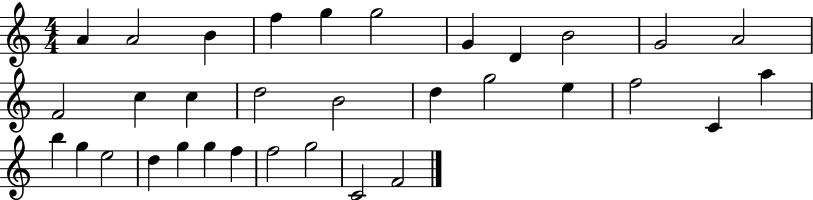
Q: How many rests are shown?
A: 0